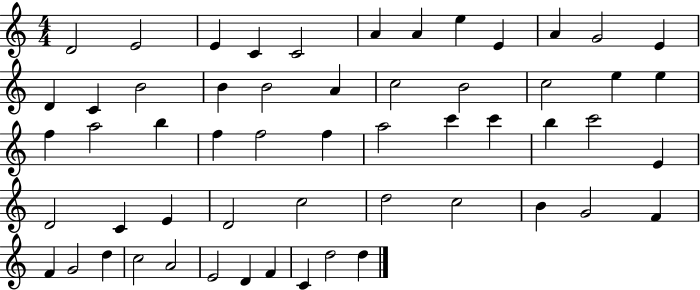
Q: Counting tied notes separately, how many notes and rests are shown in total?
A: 56